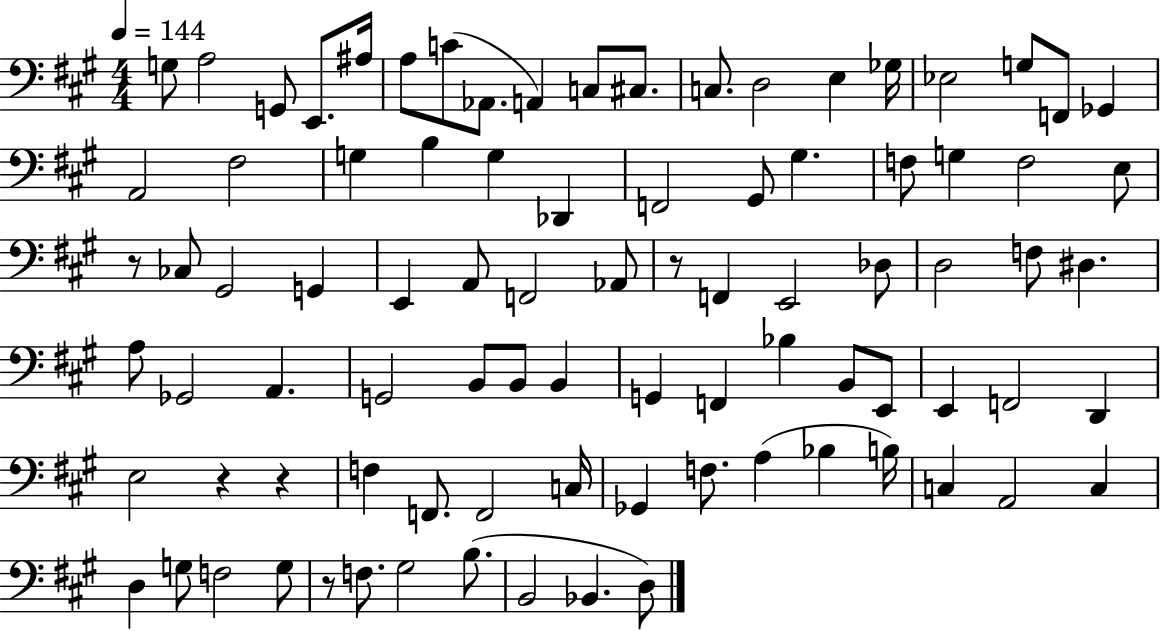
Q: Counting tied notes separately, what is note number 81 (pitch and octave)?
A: B2